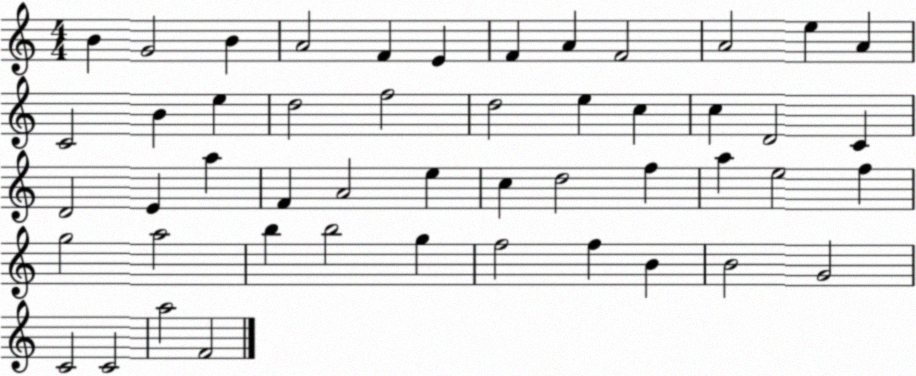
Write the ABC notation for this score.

X:1
T:
M:4/4
L:1/8
K:C
B2 G4 B2 | A4 F2 E2 | F2 A2 F4 | A4 e2 A2 |
C4 B2 e2 | d4 f4 | d4 e2 c2 | c2 D4 C2 |
D4 E2 a2 | F2 A4 e2 | c2 d4 f2 | a2 e4 f2 |
g4 a4 | b2 b4 g2 | f4 f2 B2 | B4 G4 |
C4 C4 | a4 F4 |]